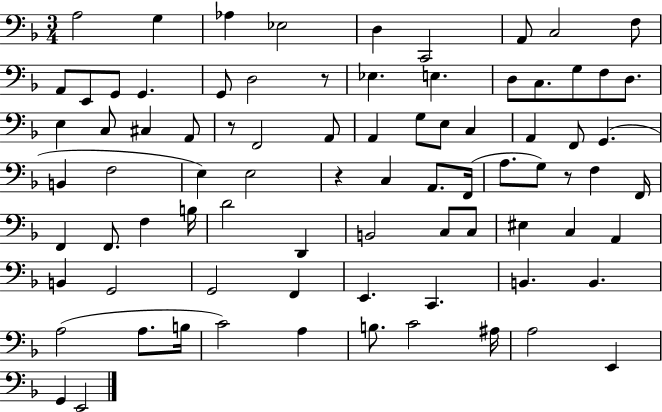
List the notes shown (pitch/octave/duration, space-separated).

A3/h G3/q Ab3/q Eb3/h D3/q C2/h A2/e C3/h F3/e A2/e E2/e G2/e G2/q. G2/e D3/h R/e Eb3/q. E3/q. D3/e C3/e. G3/e F3/e D3/e. E3/q C3/e C#3/q A2/e R/e F2/h A2/e A2/q G3/e E3/e C3/q A2/q F2/e G2/q. B2/q F3/h E3/q E3/h R/q C3/q A2/e. F2/s A3/e. G3/e R/e F3/q F2/s F2/q F2/e. F3/q B3/s D4/h D2/q B2/h C3/e C3/e E#3/q C3/q A2/q B2/q G2/h G2/h F2/q E2/q. C2/q. B2/q. B2/q. A3/h A3/e. B3/s C4/h A3/q B3/e. C4/h A#3/s A3/h E2/q G2/q E2/h